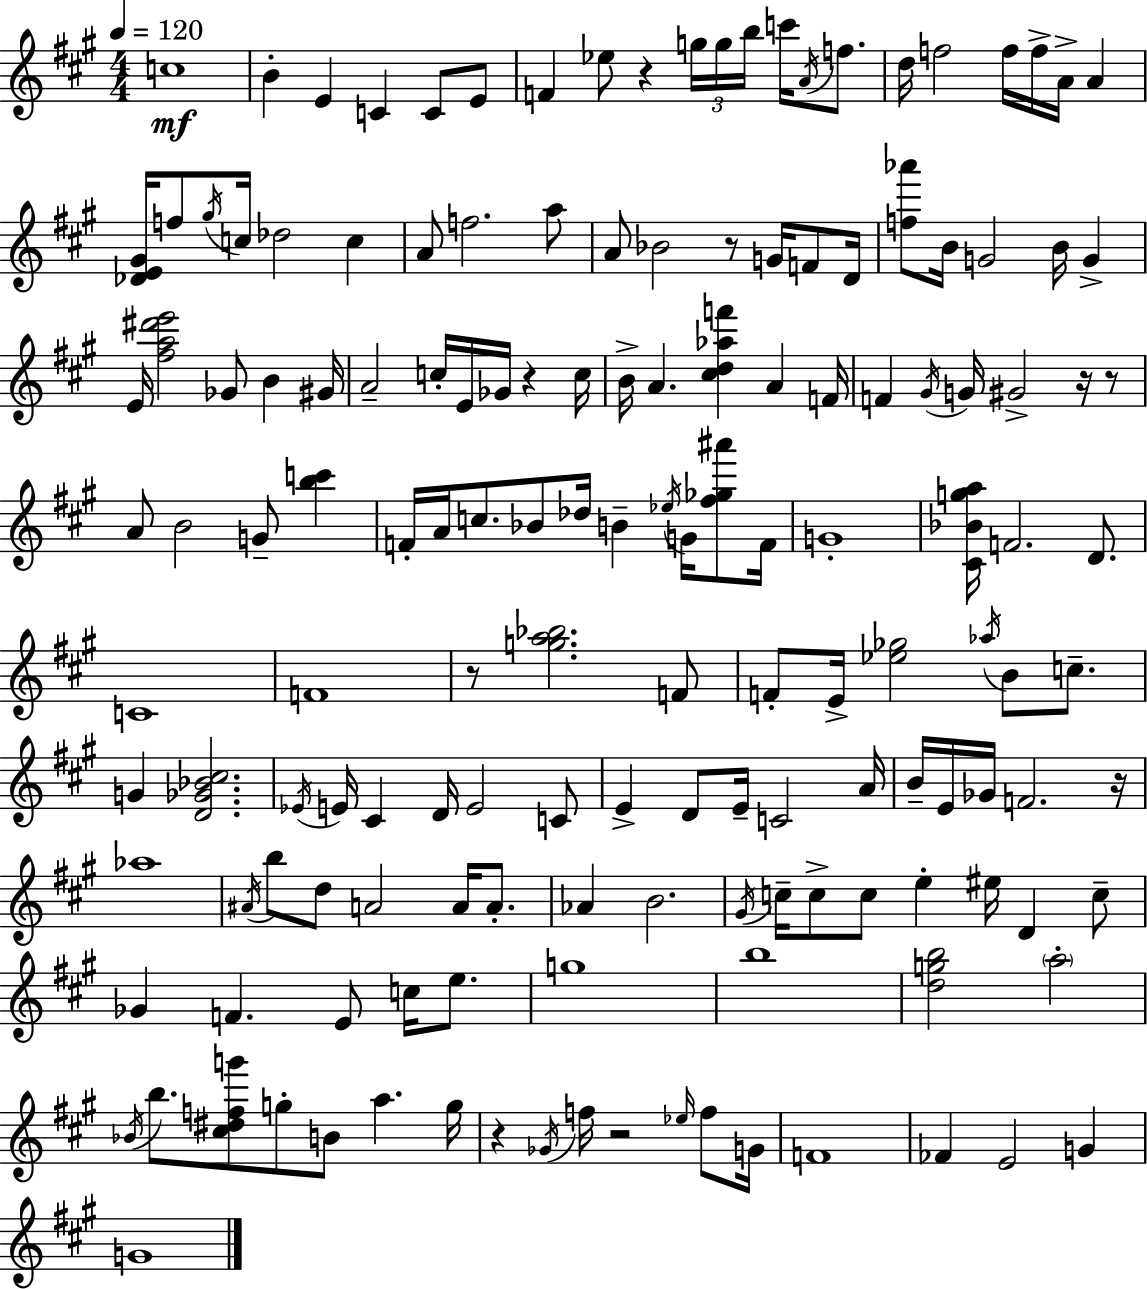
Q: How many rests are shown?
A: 9